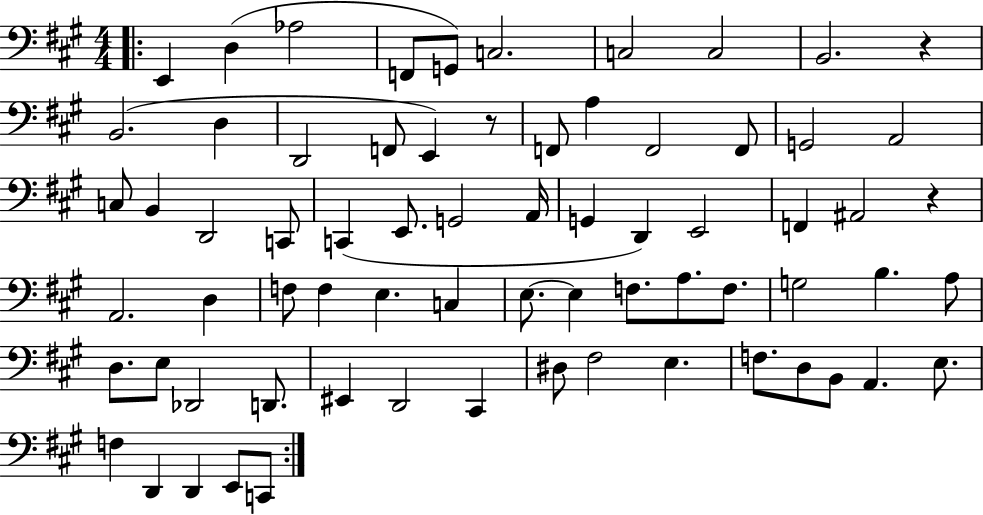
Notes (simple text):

E2/q D3/q Ab3/h F2/e G2/e C3/h. C3/h C3/h B2/h. R/q B2/h. D3/q D2/h F2/e E2/q R/e F2/e A3/q F2/h F2/e G2/h A2/h C3/e B2/q D2/h C2/e C2/q E2/e. G2/h A2/s G2/q D2/q E2/h F2/q A#2/h R/q A2/h. D3/q F3/e F3/q E3/q. C3/q E3/e. E3/q F3/e. A3/e. F3/e. G3/h B3/q. A3/e D3/e. E3/e Db2/h D2/e. E#2/q D2/h C#2/q D#3/e F#3/h E3/q. F3/e. D3/e B2/e A2/q. E3/e. F3/q D2/q D2/q E2/e C2/e